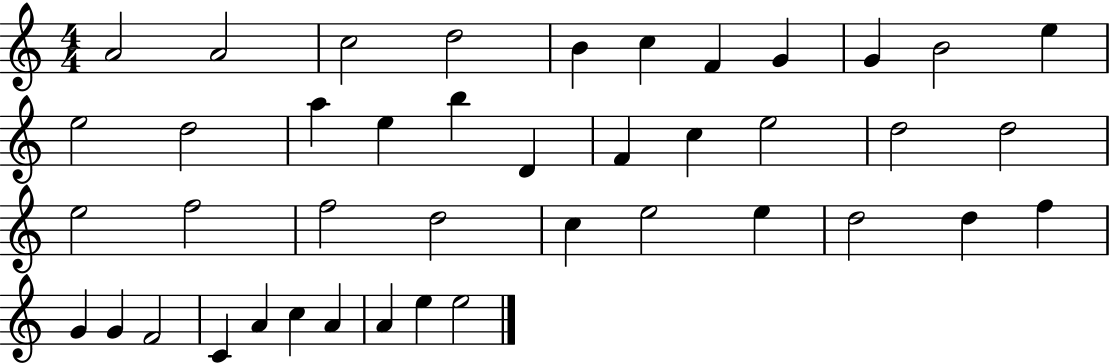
A4/h A4/h C5/h D5/h B4/q C5/q F4/q G4/q G4/q B4/h E5/q E5/h D5/h A5/q E5/q B5/q D4/q F4/q C5/q E5/h D5/h D5/h E5/h F5/h F5/h D5/h C5/q E5/h E5/q D5/h D5/q F5/q G4/q G4/q F4/h C4/q A4/q C5/q A4/q A4/q E5/q E5/h